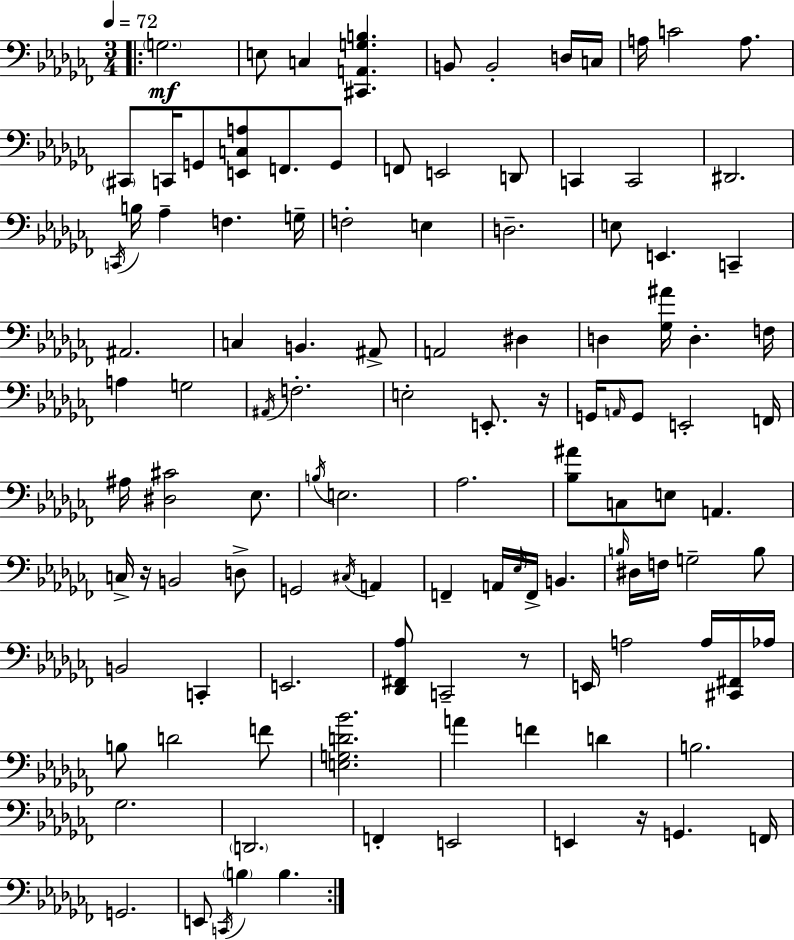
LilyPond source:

{
  \clef bass
  \numericTimeSignature
  \time 3/4
  \key aes \minor
  \tempo 4 = 72
  \repeat volta 2 { \bar ".|:" \parenthesize g2.\mf | e8 c4 <cis, a, g b>4. | b,8 b,2-. d16 c16 | a16 c'2 a8. | \break \parenthesize cis,8 c,16 g,8 <e, c a>8 f,8. g,8 | f,8 e,2 d,8 | c,4 c,2 | dis,2. | \break \acciaccatura { c,16 } b16 aes4-- f4. g16-- | f2-. e4 | d2.-- | e8 e,4. c,4-- | \break ais,2. | c4 b,4. ais,8-> | a,2 dis4 | d4 <ges ais'>16 d4.-. f16 | \break a4 g2 | \acciaccatura { ais,16 } f2.-. | e2-. e,8.-. r16 | g,16 \grace { a,16 } g,8 e,2-. f,16 | \break ais16 <dis cis'>2 ees8. | \acciaccatura { b16 } e2. | aes2. | <bes ais'>8 c8 e8 a,4. | \break c16-> r16 b,2 d8-> | g,2 \acciaccatura { cis16 } a,4 | f,4-- a,16 \grace { ees16 } f,16-> b,4. | \grace { b16 } dis16 f16 g2-- b8 | \break b,2 c,4-. | e,2. | <des, fis, aes>8 c,2-- r8 | e,16 a2 a16 <cis, fis,>16 aes16 | \break b8 d'2 f'8 | <e g d' bes'>2. | a'4 f'4 d'4 | b2. | \break ges2. | \parenthesize d,2. | f,4-. e,2 | e,4 r16 g,4. f,16 | \break g,2. | e,8 \acciaccatura { c,16 } \parenthesize b4 b4. | }
}